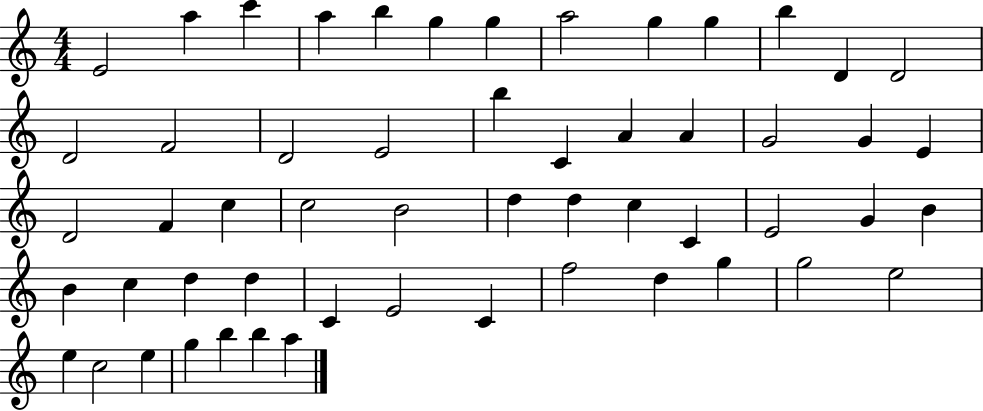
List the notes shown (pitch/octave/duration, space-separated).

E4/h A5/q C6/q A5/q B5/q G5/q G5/q A5/h G5/q G5/q B5/q D4/q D4/h D4/h F4/h D4/h E4/h B5/q C4/q A4/q A4/q G4/h G4/q E4/q D4/h F4/q C5/q C5/h B4/h D5/q D5/q C5/q C4/q E4/h G4/q B4/q B4/q C5/q D5/q D5/q C4/q E4/h C4/q F5/h D5/q G5/q G5/h E5/h E5/q C5/h E5/q G5/q B5/q B5/q A5/q